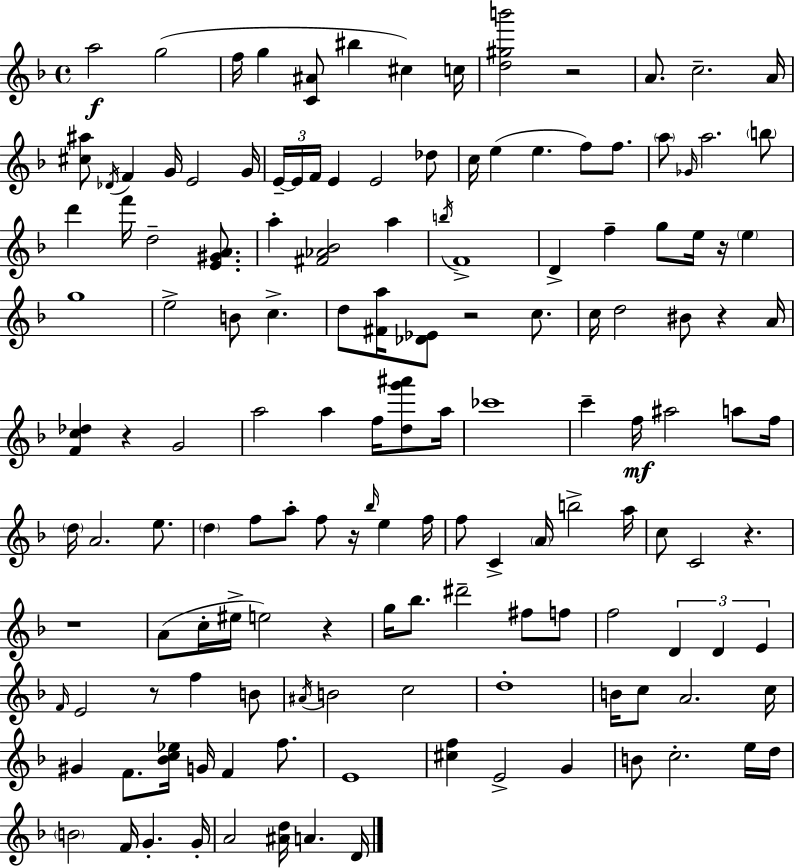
{
  \clef treble
  \time 4/4
  \defaultTimeSignature
  \key f \major
  a''2\f g''2( | f''16 g''4 <c' ais'>8 bis''4 cis''4) c''16 | <d'' gis'' b'''>2 r2 | a'8. c''2.-- a'16 | \break <cis'' ais''>8 \acciaccatura { des'16 } f'4 g'16 e'2 g'16 | \tuplet 3/2 { e'16--~ e'16 f'16 } e'4 e'2 des''8 | c''16 e''4( e''4. f''8) f''8. | \parenthesize a''8 \grace { ges'16 } a''2. \parenthesize b''8 | \break d'''4 f'''16 d''2-- <e' gis' a'>8. | a''4-. <fis' aes' bes'>2 a''4 | \acciaccatura { b''16 } f'1-> | d'4-> f''4-- g''8 e''16 r16 \parenthesize e''4 | \break g''1 | e''2-> b'8 c''4.-> | d''8 <fis' a''>16 <des' ees'>8 r2 c''8. | c''16 d''2 bis'8 r4 a'16 | \break <f' c'' des''>4 r4 g'2 | a''2 a''4 f''16 <d'' g''' ais'''>8 a''16 | ces'''1 | c'''4-- f''16\mf ais''2 a''8 f''16 | \break \parenthesize d''16 a'2. e''8. | \parenthesize d''4 f''8 a''8-. f''8 r16 \grace { bes''16 } e''4 f''16 | f''8 c'4-> \parenthesize a'16 b''2-> a''16 | c''8 c'2 r4. | \break r1 | a'8( c''16-. eis''16-> e''2) r4 | g''16 bes''8. dis'''2-- fis''8 f''8 | f''2 \tuplet 3/2 { d'4 d'4 e'4 } | \break \grace { f'16 } e'2 r8 f''4 b'8 | \acciaccatura { ais'16 } b'2 c''2 | d''1-. | b'16 c''8 a'2. c''16 | \break gis'4 f'8. <bes' c'' ees''>16 g'16 f'4 f''8. | e'1 | <cis'' f''>4 e'2-> g'4 | b'8 c''2.-. e''16 d''16 | \break \parenthesize b'2 f'16 g'4.-. g'16-. | a'2 <ais' d''>16 a'4. d'16 | \bar "|."
}